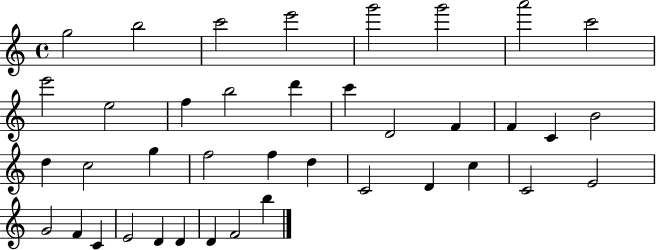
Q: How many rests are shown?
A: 0